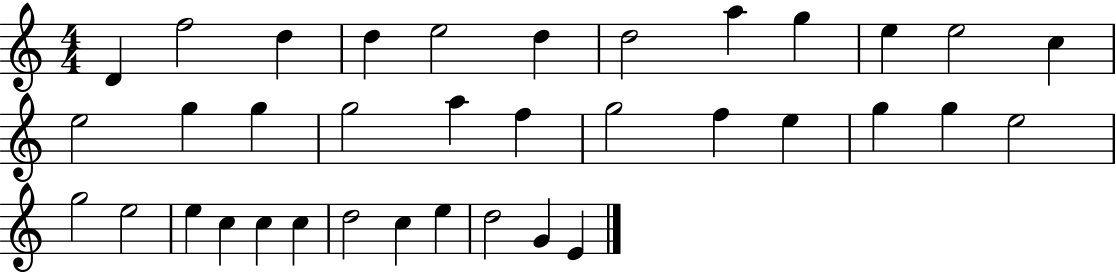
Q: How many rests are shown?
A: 0